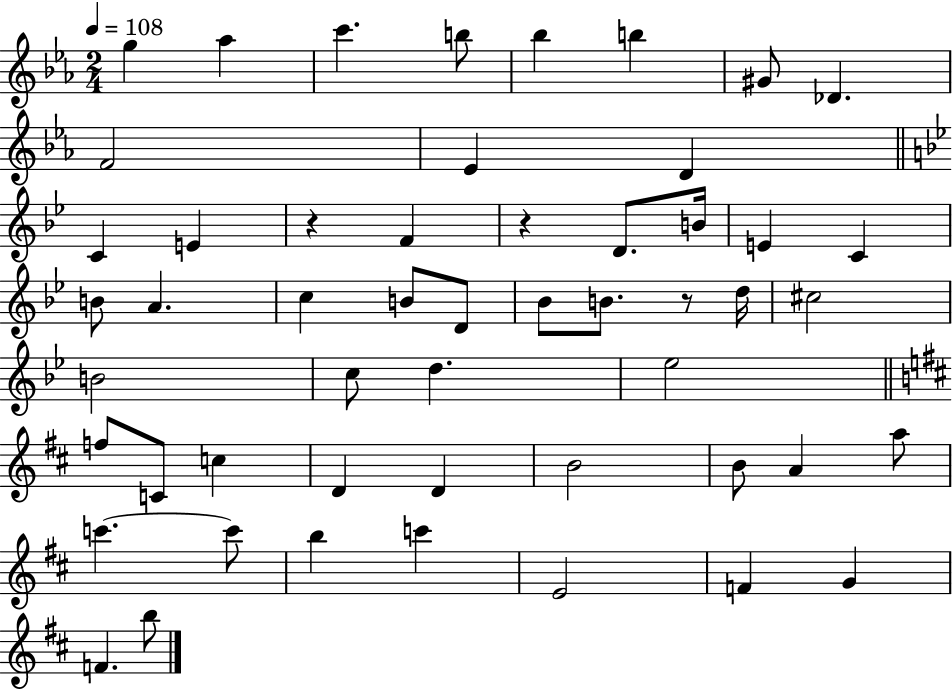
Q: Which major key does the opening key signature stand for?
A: Eb major